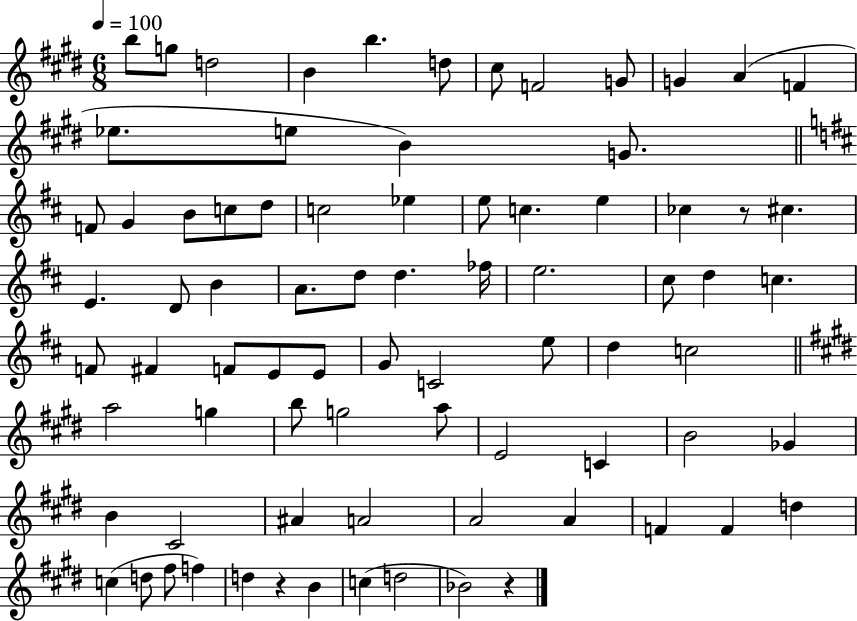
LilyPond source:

{
  \clef treble
  \numericTimeSignature
  \time 6/8
  \key e \major
  \tempo 4 = 100
  b''8 g''8 d''2 | b'4 b''4. d''8 | cis''8 f'2 g'8 | g'4 a'4( f'4 | \break ees''8. e''8 b'4) g'8. | \bar "||" \break \key b \minor f'8 g'4 b'8 c''8 d''8 | c''2 ees''4 | e''8 c''4. e''4 | ces''4 r8 cis''4. | \break e'4. d'8 b'4 | a'8. d''8 d''4. fes''16 | e''2. | cis''8 d''4 c''4. | \break f'8 fis'4 f'8 e'8 e'8 | g'8 c'2 e''8 | d''4 c''2 | \bar "||" \break \key e \major a''2 g''4 | b''8 g''2 a''8 | e'2 c'4 | b'2 ges'4 | \break b'4 cis'2 | ais'4 a'2 | a'2 a'4 | f'4 f'4 d''4 | \break c''4( d''8 fis''8 f''4) | d''4 r4 b'4 | c''4( d''2 | bes'2) r4 | \break \bar "|."
}